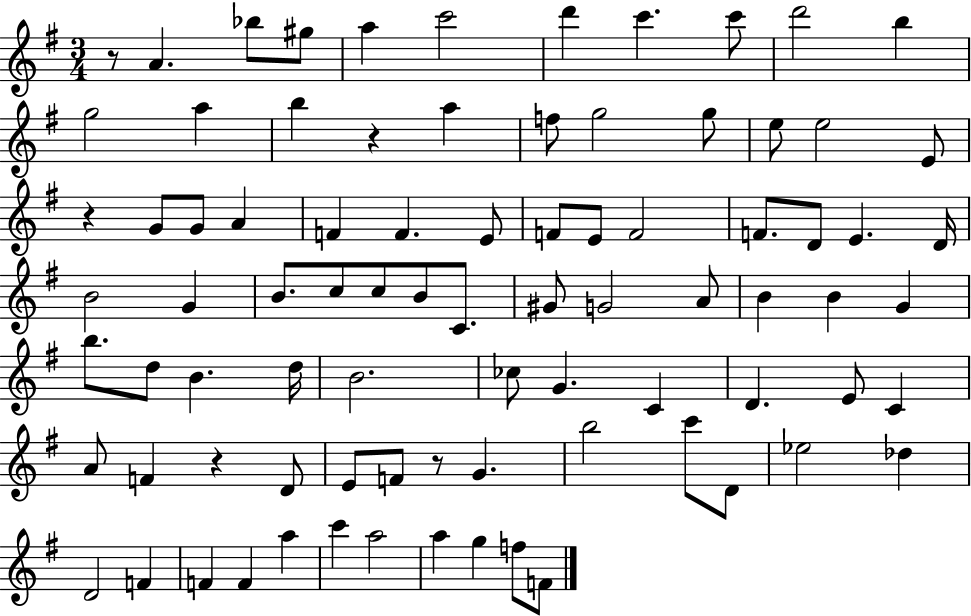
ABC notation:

X:1
T:
M:3/4
L:1/8
K:G
z A3 _b ^g | a2 c'4 | d'2 c'3 c' | d'4 b2 |
g4 a2 | b2 z2 a2 | =f g4 g | e e4 E |
z2 G G A2 | =F2 =F3 E | =F E =F4 | =F3/2 D E3 D/2 |
B4 G2 | B3/2 c c B C3/2 | ^G =G4 A | B2 B2 G2 |
b3/2 d B3 d/2 | B6 | _c G3 =C2 | D3 E C2 |
A =F2 z2 D | E =F z G3 | b4 c' D | _e4 _d2 |
D4 =F2 | =F2 =F2 a2 | c'2 a4 | a2 g2 =f =F |]